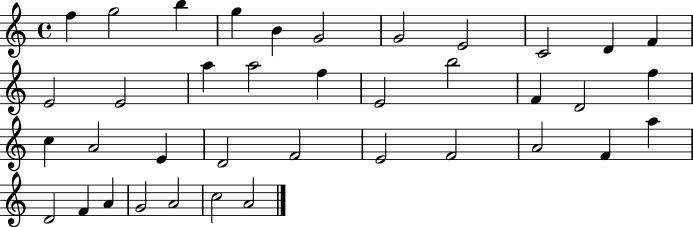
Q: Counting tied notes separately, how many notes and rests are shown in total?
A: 38